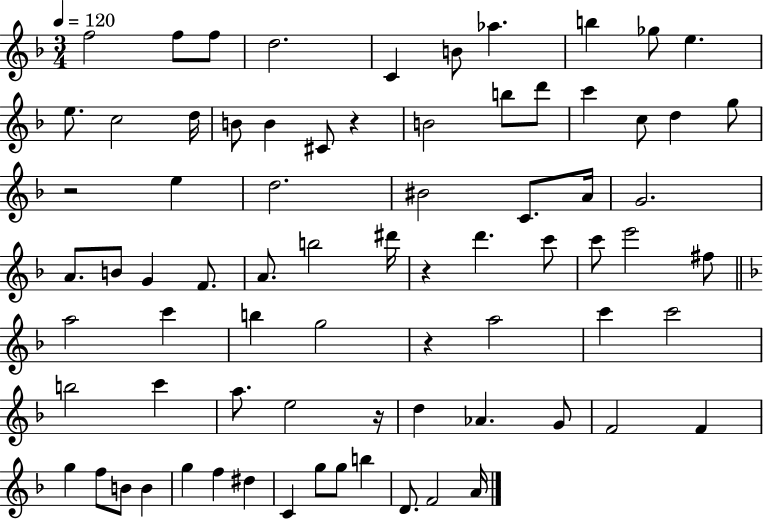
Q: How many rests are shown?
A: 5